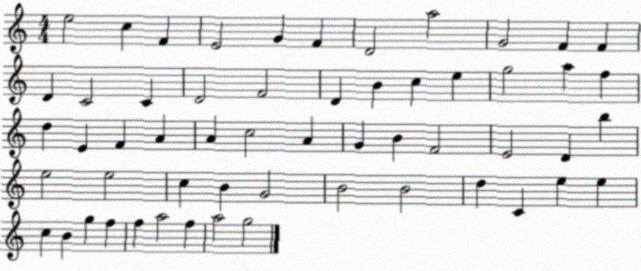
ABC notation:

X:1
T:
M:4/4
L:1/8
K:C
e4 c2 F2 | E4 G2 F2 | D4 a4 | G4 F2 F2 |
D2 C4 C2 | D4 F4 | D2 B2 c2 e2 | g4 a2 f2 |
d2 E2 F2 A2 | A2 c4 A2 | G2 B2 F4 | E4 D2 b2 |
e4 e4 | c2 B2 G4 | B4 B4 | d2 C2 e2 e2 |
c2 B2 g2 f2 | f2 a4 f2 | a4 g4 |]